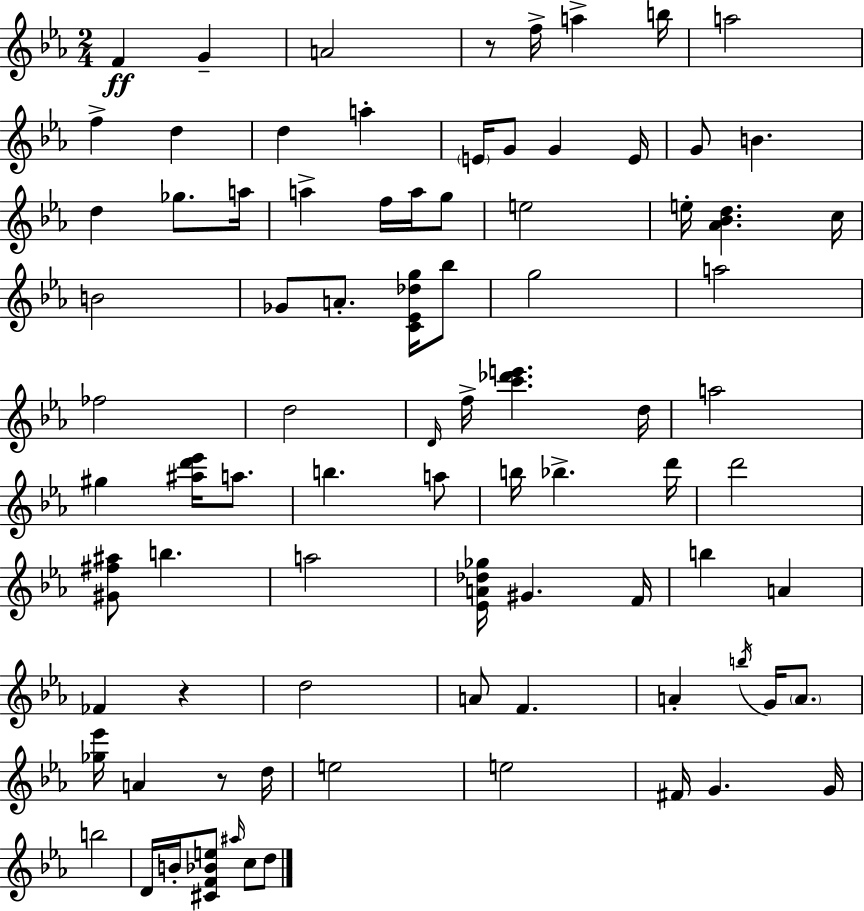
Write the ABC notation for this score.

X:1
T:
M:2/4
L:1/8
K:Cm
!ff!F2 !tenuto!G2 | =A4 | z !accent!f/2 !accent!=a2 =b/2 | =a4 |
!accent!f2 d2 | d2 .=a2 | =E/2 G G2 =E/2 | G =B3 |
d2 _g3/2 =a/2 | !accent!=a2 f/2 =a/2 g | =e4 | .=e/2 [ABd]3 c/2 |
=B4 | _G .=A3/2 [CE_d=g]/2 b | g4 | =a4 |
_f4 | d4 | {D/2} !accent!f/2 [c'_d'=e']3 =d/2 | =a4 |
^g2 [^ad'e']/2 =a3/2 | =b3 =a | =b/2 !accent!_b3 d'/2 | d'4 |
[^G^f^a] =b3 | =a4 | [E=A_d_g]/2 ^G3 F/2 | =b2 =A2 |
_F2 z2 | d4 | =A F3 | .=A2 {/=b/2} G/2 =A3/2 |
[_ge']/2 =A2 z d/2 | =e4 | =e4 | ^F/2 G3 G/2 |
=b4 | D/2 .=B/2 [^CF_B=e] {^a/2} =c d |]